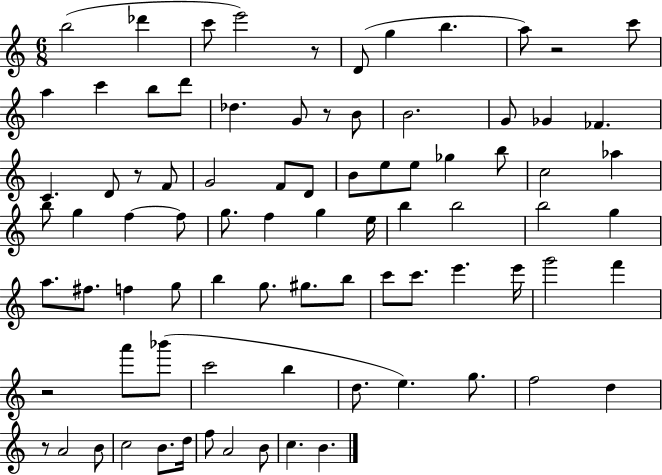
X:1
T:
M:6/8
L:1/8
K:C
(b4 _d'2 | c' e'4) z | (D g2 b3 | a) z4 c' |
a2 c'2 b d' | _d3 G z B | B6 | G _G2 _F3 |
C3 D z F | G4 F D | B e e _g2 b | c4 _a2 |
b g2 f2- f | g3/2 f2 g2 e/2 | b2 b4 | b4 g2 |
a3/2 ^f3/2 =f2 g | b2 g3/2 ^g3/2 b | c' c'3/2 e'3 e'/2 | g'4 f'2 |
z4 a' (_b' | c'4 b2 | d3/2 e3) g3/2 | f4 d2 |
z A4 B | c4 B3/2 d/2 | f A4 B | c3 B3 |]